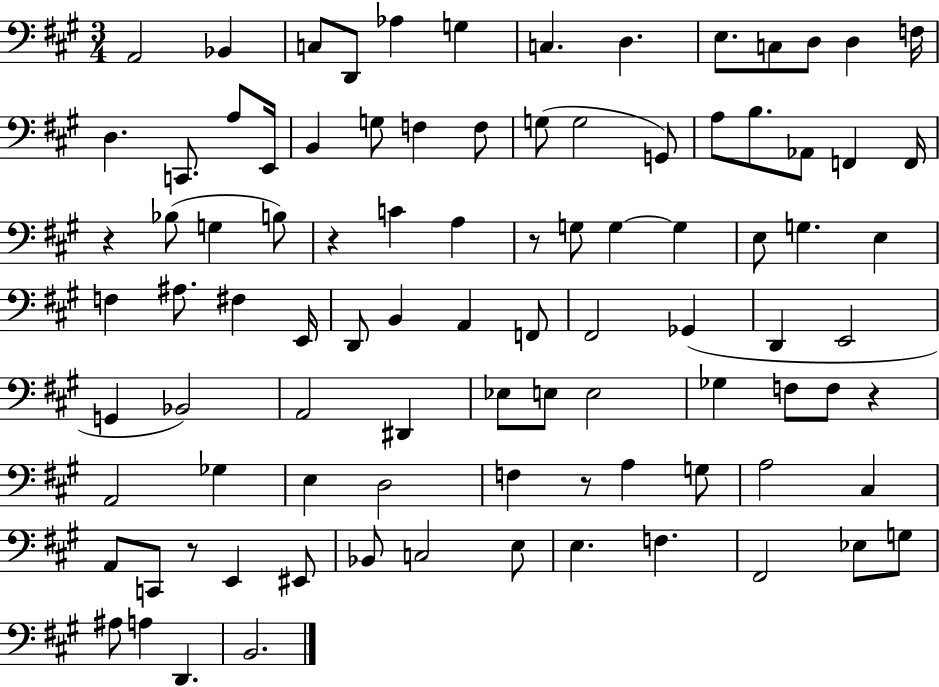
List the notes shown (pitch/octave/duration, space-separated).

A2/h Bb2/q C3/e D2/e Ab3/q G3/q C3/q. D3/q. E3/e. C3/e D3/e D3/q F3/s D3/q. C2/e. A3/e E2/s B2/q G3/e F3/q F3/e G3/e G3/h G2/e A3/e B3/e. Ab2/e F2/q F2/s R/q Bb3/e G3/q B3/e R/q C4/q A3/q R/e G3/e G3/q G3/q E3/e G3/q. E3/q F3/q A#3/e. F#3/q E2/s D2/e B2/q A2/q F2/e F#2/h Gb2/q D2/q E2/h G2/q Bb2/h A2/h D#2/q Eb3/e E3/e E3/h Gb3/q F3/e F3/e R/q A2/h Gb3/q E3/q D3/h F3/q R/e A3/q G3/e A3/h C#3/q A2/e C2/e R/e E2/q E#2/e Bb2/e C3/h E3/e E3/q. F3/q. F#2/h Eb3/e G3/e A#3/e A3/q D2/q. B2/h.